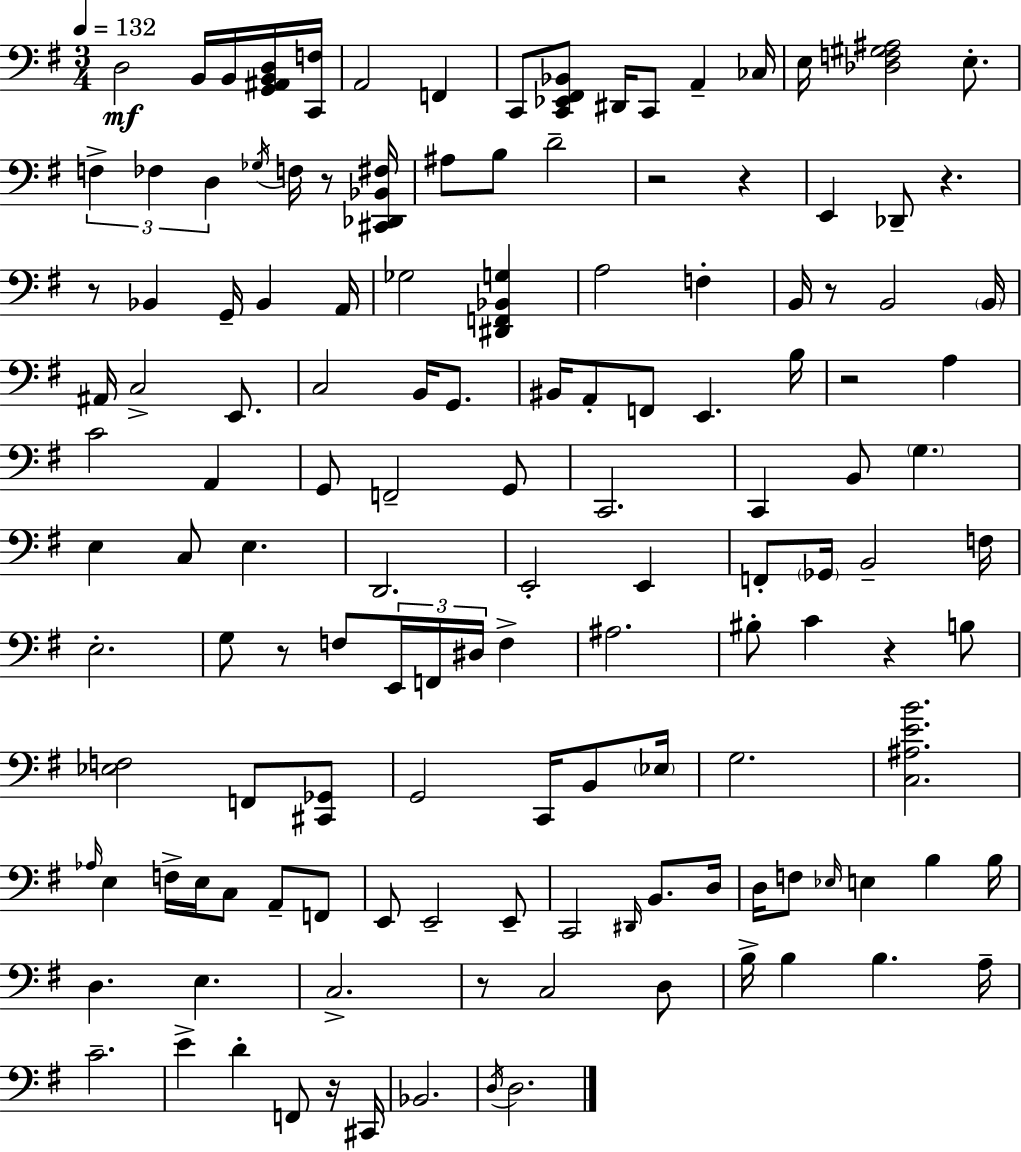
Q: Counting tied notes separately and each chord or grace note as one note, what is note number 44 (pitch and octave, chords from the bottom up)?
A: G2